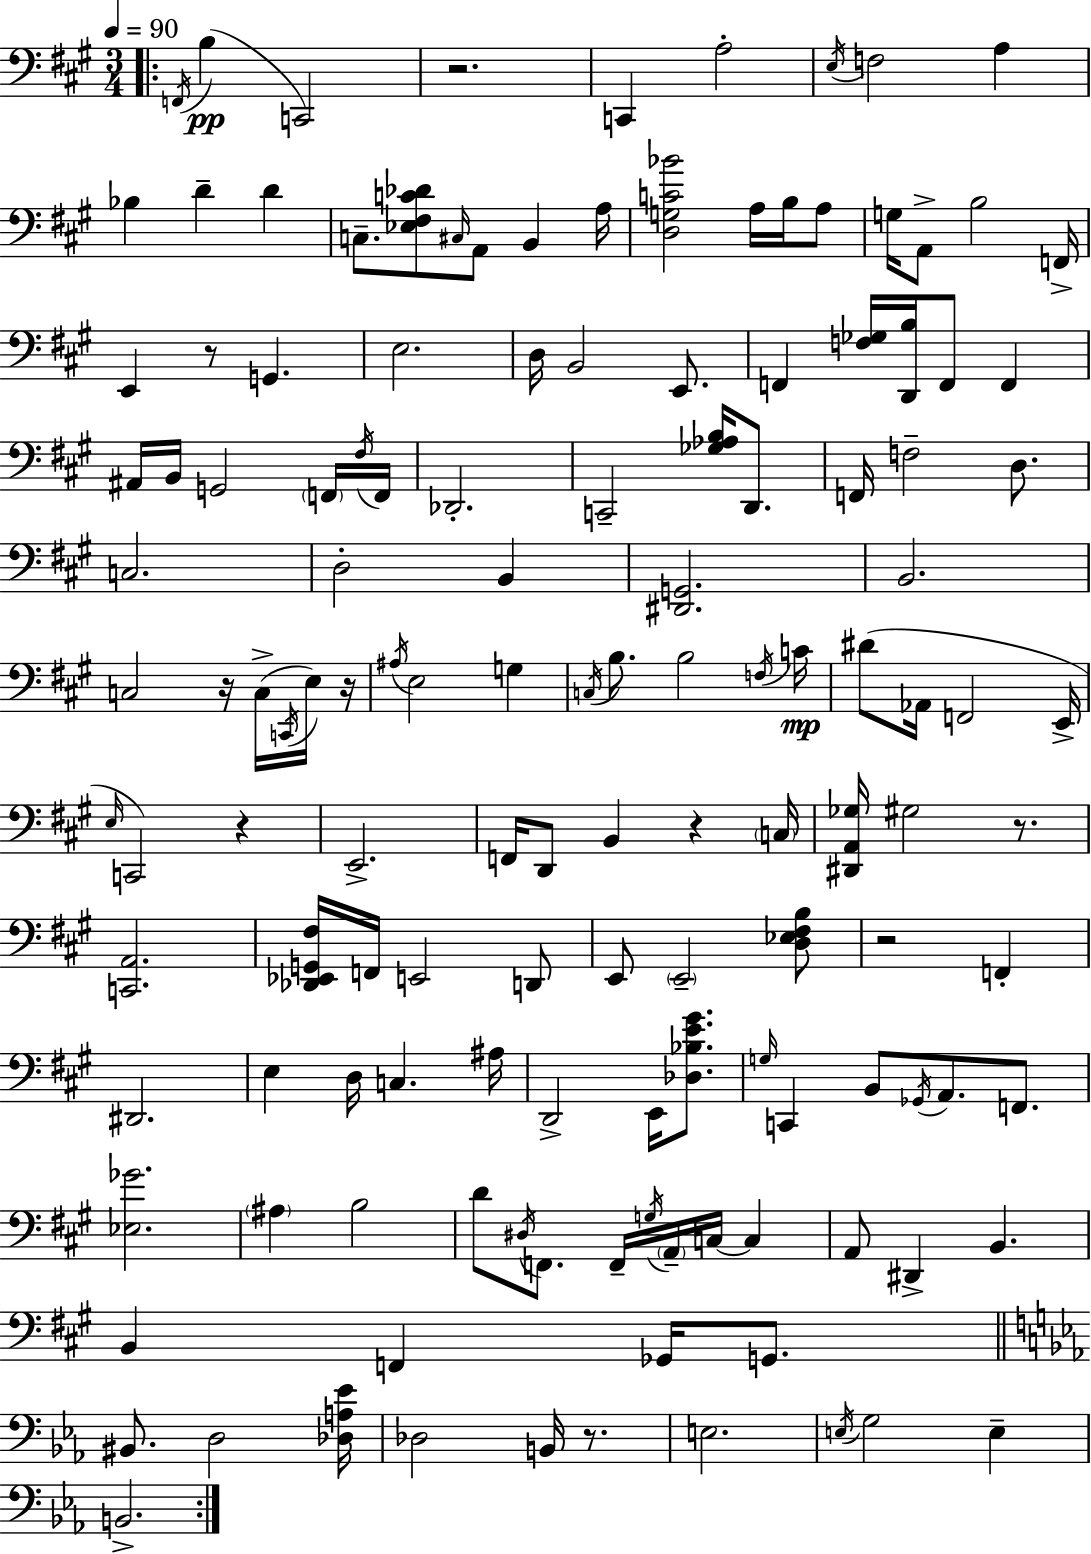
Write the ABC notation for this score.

X:1
T:
M:3/4
L:1/8
Q:1/4=90
K:A clef=bass
|: {/=F,,/2} (!pp!B,2 =C,,4) | z6 | =C,,2 .A,4 | {/E,/2} =F,4 A,2 |
_B,2 !tenuto!D2 D2 | !tenuto!=C,3/2 [_E,F,=C_D] {^C,/2} A,, B,,2 A,/2 | [D,=G,=C_B]4 A,/2 =B,/2 A, | =G,/2 !accent!A,, B,4 !accent!=F,,/2 |
E,,2 z =G,,3 | E,6 | D,/2 B,,4 E,,3/2 | =F,,2 [=F,_G,]/2 [D,,B,]/2 =F,, =F,,2 |
^A,,/2 B,,/2 =G,,4 =F,,/2 {/^F,/2} =F,,/2 | ._D,,6 | !tenuto!=C,,4 [_G,_A,B,]/2 D,,3/2 | =F,,/2 !tenuto!=F,4 D,3/2 |
=C,6 | .D,4 B,,2 | [^D,,=G,,]6 | B,,6 |
=C,4 z/2 (!accent!=C,/2 {/=C,,/2} E,/2) z/2 | {/^A,/2} E,4 =G,2 | {/=C,/2} B,3/2 B,4 {/=F,/2} !mp!=C/2 | (^D _A,,/2 =F,,4 !accent!E,,/2 |
{E,/2} =C,,4) z2 | !accent!E,,6 | =F,,/2 D,, B,,2 z2 =C,/2 | [^D,,A,,_G,]/2 ^G,4 z3/2 |
[=C,,A,,]6 | [_D,,_E,,=G,,F,]/2 =F,,/2 =E,,4 =D,, | E,, !tenuto!E,,4 [D,_E,F,B,] | z4 .=F,,2 |
^D,,6 | E,2 D,/2 =C,3 ^A,/2 | !accent!D,,4 E,,/2 [_D,_B,EG]3/2 | {=G,/2} =C,,2 B,, {/_G,,/2} A,,3/2 =F,,3/2 |
[_E,_G]6 | ^A,2 B,4 | D {/^D,/2} =F,,3/2 !tenuto!=F,,/2 {/=G,/2} !tenuto!A,,/2 =C,/2- =C,2 | A,, !accent!^D,,2 B,,3 |
B,,2 =F,,2 _G,,/2 =G,,3/2 ||
K:Eb clef=bass
^B,,3/2 D,4 [_D,=A,E]/2 | _D,4 =B,,/2 z3/2 | =E,6 | {/=E,/2} G,4 !tenuto!=E,2 |
!accent!=B,,6 :|